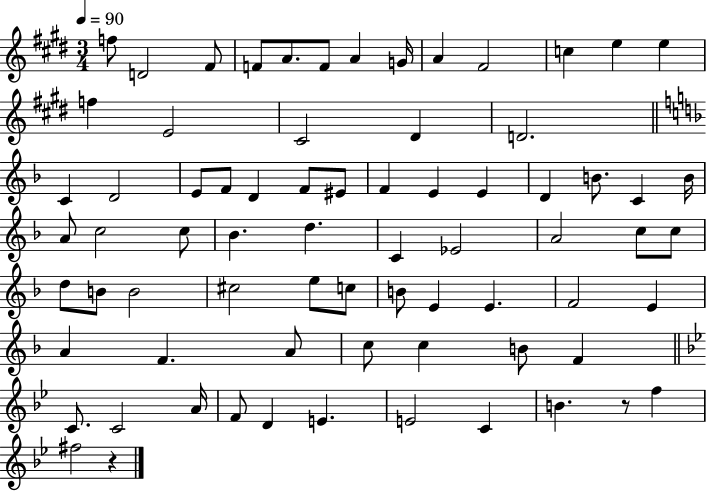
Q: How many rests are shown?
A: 2